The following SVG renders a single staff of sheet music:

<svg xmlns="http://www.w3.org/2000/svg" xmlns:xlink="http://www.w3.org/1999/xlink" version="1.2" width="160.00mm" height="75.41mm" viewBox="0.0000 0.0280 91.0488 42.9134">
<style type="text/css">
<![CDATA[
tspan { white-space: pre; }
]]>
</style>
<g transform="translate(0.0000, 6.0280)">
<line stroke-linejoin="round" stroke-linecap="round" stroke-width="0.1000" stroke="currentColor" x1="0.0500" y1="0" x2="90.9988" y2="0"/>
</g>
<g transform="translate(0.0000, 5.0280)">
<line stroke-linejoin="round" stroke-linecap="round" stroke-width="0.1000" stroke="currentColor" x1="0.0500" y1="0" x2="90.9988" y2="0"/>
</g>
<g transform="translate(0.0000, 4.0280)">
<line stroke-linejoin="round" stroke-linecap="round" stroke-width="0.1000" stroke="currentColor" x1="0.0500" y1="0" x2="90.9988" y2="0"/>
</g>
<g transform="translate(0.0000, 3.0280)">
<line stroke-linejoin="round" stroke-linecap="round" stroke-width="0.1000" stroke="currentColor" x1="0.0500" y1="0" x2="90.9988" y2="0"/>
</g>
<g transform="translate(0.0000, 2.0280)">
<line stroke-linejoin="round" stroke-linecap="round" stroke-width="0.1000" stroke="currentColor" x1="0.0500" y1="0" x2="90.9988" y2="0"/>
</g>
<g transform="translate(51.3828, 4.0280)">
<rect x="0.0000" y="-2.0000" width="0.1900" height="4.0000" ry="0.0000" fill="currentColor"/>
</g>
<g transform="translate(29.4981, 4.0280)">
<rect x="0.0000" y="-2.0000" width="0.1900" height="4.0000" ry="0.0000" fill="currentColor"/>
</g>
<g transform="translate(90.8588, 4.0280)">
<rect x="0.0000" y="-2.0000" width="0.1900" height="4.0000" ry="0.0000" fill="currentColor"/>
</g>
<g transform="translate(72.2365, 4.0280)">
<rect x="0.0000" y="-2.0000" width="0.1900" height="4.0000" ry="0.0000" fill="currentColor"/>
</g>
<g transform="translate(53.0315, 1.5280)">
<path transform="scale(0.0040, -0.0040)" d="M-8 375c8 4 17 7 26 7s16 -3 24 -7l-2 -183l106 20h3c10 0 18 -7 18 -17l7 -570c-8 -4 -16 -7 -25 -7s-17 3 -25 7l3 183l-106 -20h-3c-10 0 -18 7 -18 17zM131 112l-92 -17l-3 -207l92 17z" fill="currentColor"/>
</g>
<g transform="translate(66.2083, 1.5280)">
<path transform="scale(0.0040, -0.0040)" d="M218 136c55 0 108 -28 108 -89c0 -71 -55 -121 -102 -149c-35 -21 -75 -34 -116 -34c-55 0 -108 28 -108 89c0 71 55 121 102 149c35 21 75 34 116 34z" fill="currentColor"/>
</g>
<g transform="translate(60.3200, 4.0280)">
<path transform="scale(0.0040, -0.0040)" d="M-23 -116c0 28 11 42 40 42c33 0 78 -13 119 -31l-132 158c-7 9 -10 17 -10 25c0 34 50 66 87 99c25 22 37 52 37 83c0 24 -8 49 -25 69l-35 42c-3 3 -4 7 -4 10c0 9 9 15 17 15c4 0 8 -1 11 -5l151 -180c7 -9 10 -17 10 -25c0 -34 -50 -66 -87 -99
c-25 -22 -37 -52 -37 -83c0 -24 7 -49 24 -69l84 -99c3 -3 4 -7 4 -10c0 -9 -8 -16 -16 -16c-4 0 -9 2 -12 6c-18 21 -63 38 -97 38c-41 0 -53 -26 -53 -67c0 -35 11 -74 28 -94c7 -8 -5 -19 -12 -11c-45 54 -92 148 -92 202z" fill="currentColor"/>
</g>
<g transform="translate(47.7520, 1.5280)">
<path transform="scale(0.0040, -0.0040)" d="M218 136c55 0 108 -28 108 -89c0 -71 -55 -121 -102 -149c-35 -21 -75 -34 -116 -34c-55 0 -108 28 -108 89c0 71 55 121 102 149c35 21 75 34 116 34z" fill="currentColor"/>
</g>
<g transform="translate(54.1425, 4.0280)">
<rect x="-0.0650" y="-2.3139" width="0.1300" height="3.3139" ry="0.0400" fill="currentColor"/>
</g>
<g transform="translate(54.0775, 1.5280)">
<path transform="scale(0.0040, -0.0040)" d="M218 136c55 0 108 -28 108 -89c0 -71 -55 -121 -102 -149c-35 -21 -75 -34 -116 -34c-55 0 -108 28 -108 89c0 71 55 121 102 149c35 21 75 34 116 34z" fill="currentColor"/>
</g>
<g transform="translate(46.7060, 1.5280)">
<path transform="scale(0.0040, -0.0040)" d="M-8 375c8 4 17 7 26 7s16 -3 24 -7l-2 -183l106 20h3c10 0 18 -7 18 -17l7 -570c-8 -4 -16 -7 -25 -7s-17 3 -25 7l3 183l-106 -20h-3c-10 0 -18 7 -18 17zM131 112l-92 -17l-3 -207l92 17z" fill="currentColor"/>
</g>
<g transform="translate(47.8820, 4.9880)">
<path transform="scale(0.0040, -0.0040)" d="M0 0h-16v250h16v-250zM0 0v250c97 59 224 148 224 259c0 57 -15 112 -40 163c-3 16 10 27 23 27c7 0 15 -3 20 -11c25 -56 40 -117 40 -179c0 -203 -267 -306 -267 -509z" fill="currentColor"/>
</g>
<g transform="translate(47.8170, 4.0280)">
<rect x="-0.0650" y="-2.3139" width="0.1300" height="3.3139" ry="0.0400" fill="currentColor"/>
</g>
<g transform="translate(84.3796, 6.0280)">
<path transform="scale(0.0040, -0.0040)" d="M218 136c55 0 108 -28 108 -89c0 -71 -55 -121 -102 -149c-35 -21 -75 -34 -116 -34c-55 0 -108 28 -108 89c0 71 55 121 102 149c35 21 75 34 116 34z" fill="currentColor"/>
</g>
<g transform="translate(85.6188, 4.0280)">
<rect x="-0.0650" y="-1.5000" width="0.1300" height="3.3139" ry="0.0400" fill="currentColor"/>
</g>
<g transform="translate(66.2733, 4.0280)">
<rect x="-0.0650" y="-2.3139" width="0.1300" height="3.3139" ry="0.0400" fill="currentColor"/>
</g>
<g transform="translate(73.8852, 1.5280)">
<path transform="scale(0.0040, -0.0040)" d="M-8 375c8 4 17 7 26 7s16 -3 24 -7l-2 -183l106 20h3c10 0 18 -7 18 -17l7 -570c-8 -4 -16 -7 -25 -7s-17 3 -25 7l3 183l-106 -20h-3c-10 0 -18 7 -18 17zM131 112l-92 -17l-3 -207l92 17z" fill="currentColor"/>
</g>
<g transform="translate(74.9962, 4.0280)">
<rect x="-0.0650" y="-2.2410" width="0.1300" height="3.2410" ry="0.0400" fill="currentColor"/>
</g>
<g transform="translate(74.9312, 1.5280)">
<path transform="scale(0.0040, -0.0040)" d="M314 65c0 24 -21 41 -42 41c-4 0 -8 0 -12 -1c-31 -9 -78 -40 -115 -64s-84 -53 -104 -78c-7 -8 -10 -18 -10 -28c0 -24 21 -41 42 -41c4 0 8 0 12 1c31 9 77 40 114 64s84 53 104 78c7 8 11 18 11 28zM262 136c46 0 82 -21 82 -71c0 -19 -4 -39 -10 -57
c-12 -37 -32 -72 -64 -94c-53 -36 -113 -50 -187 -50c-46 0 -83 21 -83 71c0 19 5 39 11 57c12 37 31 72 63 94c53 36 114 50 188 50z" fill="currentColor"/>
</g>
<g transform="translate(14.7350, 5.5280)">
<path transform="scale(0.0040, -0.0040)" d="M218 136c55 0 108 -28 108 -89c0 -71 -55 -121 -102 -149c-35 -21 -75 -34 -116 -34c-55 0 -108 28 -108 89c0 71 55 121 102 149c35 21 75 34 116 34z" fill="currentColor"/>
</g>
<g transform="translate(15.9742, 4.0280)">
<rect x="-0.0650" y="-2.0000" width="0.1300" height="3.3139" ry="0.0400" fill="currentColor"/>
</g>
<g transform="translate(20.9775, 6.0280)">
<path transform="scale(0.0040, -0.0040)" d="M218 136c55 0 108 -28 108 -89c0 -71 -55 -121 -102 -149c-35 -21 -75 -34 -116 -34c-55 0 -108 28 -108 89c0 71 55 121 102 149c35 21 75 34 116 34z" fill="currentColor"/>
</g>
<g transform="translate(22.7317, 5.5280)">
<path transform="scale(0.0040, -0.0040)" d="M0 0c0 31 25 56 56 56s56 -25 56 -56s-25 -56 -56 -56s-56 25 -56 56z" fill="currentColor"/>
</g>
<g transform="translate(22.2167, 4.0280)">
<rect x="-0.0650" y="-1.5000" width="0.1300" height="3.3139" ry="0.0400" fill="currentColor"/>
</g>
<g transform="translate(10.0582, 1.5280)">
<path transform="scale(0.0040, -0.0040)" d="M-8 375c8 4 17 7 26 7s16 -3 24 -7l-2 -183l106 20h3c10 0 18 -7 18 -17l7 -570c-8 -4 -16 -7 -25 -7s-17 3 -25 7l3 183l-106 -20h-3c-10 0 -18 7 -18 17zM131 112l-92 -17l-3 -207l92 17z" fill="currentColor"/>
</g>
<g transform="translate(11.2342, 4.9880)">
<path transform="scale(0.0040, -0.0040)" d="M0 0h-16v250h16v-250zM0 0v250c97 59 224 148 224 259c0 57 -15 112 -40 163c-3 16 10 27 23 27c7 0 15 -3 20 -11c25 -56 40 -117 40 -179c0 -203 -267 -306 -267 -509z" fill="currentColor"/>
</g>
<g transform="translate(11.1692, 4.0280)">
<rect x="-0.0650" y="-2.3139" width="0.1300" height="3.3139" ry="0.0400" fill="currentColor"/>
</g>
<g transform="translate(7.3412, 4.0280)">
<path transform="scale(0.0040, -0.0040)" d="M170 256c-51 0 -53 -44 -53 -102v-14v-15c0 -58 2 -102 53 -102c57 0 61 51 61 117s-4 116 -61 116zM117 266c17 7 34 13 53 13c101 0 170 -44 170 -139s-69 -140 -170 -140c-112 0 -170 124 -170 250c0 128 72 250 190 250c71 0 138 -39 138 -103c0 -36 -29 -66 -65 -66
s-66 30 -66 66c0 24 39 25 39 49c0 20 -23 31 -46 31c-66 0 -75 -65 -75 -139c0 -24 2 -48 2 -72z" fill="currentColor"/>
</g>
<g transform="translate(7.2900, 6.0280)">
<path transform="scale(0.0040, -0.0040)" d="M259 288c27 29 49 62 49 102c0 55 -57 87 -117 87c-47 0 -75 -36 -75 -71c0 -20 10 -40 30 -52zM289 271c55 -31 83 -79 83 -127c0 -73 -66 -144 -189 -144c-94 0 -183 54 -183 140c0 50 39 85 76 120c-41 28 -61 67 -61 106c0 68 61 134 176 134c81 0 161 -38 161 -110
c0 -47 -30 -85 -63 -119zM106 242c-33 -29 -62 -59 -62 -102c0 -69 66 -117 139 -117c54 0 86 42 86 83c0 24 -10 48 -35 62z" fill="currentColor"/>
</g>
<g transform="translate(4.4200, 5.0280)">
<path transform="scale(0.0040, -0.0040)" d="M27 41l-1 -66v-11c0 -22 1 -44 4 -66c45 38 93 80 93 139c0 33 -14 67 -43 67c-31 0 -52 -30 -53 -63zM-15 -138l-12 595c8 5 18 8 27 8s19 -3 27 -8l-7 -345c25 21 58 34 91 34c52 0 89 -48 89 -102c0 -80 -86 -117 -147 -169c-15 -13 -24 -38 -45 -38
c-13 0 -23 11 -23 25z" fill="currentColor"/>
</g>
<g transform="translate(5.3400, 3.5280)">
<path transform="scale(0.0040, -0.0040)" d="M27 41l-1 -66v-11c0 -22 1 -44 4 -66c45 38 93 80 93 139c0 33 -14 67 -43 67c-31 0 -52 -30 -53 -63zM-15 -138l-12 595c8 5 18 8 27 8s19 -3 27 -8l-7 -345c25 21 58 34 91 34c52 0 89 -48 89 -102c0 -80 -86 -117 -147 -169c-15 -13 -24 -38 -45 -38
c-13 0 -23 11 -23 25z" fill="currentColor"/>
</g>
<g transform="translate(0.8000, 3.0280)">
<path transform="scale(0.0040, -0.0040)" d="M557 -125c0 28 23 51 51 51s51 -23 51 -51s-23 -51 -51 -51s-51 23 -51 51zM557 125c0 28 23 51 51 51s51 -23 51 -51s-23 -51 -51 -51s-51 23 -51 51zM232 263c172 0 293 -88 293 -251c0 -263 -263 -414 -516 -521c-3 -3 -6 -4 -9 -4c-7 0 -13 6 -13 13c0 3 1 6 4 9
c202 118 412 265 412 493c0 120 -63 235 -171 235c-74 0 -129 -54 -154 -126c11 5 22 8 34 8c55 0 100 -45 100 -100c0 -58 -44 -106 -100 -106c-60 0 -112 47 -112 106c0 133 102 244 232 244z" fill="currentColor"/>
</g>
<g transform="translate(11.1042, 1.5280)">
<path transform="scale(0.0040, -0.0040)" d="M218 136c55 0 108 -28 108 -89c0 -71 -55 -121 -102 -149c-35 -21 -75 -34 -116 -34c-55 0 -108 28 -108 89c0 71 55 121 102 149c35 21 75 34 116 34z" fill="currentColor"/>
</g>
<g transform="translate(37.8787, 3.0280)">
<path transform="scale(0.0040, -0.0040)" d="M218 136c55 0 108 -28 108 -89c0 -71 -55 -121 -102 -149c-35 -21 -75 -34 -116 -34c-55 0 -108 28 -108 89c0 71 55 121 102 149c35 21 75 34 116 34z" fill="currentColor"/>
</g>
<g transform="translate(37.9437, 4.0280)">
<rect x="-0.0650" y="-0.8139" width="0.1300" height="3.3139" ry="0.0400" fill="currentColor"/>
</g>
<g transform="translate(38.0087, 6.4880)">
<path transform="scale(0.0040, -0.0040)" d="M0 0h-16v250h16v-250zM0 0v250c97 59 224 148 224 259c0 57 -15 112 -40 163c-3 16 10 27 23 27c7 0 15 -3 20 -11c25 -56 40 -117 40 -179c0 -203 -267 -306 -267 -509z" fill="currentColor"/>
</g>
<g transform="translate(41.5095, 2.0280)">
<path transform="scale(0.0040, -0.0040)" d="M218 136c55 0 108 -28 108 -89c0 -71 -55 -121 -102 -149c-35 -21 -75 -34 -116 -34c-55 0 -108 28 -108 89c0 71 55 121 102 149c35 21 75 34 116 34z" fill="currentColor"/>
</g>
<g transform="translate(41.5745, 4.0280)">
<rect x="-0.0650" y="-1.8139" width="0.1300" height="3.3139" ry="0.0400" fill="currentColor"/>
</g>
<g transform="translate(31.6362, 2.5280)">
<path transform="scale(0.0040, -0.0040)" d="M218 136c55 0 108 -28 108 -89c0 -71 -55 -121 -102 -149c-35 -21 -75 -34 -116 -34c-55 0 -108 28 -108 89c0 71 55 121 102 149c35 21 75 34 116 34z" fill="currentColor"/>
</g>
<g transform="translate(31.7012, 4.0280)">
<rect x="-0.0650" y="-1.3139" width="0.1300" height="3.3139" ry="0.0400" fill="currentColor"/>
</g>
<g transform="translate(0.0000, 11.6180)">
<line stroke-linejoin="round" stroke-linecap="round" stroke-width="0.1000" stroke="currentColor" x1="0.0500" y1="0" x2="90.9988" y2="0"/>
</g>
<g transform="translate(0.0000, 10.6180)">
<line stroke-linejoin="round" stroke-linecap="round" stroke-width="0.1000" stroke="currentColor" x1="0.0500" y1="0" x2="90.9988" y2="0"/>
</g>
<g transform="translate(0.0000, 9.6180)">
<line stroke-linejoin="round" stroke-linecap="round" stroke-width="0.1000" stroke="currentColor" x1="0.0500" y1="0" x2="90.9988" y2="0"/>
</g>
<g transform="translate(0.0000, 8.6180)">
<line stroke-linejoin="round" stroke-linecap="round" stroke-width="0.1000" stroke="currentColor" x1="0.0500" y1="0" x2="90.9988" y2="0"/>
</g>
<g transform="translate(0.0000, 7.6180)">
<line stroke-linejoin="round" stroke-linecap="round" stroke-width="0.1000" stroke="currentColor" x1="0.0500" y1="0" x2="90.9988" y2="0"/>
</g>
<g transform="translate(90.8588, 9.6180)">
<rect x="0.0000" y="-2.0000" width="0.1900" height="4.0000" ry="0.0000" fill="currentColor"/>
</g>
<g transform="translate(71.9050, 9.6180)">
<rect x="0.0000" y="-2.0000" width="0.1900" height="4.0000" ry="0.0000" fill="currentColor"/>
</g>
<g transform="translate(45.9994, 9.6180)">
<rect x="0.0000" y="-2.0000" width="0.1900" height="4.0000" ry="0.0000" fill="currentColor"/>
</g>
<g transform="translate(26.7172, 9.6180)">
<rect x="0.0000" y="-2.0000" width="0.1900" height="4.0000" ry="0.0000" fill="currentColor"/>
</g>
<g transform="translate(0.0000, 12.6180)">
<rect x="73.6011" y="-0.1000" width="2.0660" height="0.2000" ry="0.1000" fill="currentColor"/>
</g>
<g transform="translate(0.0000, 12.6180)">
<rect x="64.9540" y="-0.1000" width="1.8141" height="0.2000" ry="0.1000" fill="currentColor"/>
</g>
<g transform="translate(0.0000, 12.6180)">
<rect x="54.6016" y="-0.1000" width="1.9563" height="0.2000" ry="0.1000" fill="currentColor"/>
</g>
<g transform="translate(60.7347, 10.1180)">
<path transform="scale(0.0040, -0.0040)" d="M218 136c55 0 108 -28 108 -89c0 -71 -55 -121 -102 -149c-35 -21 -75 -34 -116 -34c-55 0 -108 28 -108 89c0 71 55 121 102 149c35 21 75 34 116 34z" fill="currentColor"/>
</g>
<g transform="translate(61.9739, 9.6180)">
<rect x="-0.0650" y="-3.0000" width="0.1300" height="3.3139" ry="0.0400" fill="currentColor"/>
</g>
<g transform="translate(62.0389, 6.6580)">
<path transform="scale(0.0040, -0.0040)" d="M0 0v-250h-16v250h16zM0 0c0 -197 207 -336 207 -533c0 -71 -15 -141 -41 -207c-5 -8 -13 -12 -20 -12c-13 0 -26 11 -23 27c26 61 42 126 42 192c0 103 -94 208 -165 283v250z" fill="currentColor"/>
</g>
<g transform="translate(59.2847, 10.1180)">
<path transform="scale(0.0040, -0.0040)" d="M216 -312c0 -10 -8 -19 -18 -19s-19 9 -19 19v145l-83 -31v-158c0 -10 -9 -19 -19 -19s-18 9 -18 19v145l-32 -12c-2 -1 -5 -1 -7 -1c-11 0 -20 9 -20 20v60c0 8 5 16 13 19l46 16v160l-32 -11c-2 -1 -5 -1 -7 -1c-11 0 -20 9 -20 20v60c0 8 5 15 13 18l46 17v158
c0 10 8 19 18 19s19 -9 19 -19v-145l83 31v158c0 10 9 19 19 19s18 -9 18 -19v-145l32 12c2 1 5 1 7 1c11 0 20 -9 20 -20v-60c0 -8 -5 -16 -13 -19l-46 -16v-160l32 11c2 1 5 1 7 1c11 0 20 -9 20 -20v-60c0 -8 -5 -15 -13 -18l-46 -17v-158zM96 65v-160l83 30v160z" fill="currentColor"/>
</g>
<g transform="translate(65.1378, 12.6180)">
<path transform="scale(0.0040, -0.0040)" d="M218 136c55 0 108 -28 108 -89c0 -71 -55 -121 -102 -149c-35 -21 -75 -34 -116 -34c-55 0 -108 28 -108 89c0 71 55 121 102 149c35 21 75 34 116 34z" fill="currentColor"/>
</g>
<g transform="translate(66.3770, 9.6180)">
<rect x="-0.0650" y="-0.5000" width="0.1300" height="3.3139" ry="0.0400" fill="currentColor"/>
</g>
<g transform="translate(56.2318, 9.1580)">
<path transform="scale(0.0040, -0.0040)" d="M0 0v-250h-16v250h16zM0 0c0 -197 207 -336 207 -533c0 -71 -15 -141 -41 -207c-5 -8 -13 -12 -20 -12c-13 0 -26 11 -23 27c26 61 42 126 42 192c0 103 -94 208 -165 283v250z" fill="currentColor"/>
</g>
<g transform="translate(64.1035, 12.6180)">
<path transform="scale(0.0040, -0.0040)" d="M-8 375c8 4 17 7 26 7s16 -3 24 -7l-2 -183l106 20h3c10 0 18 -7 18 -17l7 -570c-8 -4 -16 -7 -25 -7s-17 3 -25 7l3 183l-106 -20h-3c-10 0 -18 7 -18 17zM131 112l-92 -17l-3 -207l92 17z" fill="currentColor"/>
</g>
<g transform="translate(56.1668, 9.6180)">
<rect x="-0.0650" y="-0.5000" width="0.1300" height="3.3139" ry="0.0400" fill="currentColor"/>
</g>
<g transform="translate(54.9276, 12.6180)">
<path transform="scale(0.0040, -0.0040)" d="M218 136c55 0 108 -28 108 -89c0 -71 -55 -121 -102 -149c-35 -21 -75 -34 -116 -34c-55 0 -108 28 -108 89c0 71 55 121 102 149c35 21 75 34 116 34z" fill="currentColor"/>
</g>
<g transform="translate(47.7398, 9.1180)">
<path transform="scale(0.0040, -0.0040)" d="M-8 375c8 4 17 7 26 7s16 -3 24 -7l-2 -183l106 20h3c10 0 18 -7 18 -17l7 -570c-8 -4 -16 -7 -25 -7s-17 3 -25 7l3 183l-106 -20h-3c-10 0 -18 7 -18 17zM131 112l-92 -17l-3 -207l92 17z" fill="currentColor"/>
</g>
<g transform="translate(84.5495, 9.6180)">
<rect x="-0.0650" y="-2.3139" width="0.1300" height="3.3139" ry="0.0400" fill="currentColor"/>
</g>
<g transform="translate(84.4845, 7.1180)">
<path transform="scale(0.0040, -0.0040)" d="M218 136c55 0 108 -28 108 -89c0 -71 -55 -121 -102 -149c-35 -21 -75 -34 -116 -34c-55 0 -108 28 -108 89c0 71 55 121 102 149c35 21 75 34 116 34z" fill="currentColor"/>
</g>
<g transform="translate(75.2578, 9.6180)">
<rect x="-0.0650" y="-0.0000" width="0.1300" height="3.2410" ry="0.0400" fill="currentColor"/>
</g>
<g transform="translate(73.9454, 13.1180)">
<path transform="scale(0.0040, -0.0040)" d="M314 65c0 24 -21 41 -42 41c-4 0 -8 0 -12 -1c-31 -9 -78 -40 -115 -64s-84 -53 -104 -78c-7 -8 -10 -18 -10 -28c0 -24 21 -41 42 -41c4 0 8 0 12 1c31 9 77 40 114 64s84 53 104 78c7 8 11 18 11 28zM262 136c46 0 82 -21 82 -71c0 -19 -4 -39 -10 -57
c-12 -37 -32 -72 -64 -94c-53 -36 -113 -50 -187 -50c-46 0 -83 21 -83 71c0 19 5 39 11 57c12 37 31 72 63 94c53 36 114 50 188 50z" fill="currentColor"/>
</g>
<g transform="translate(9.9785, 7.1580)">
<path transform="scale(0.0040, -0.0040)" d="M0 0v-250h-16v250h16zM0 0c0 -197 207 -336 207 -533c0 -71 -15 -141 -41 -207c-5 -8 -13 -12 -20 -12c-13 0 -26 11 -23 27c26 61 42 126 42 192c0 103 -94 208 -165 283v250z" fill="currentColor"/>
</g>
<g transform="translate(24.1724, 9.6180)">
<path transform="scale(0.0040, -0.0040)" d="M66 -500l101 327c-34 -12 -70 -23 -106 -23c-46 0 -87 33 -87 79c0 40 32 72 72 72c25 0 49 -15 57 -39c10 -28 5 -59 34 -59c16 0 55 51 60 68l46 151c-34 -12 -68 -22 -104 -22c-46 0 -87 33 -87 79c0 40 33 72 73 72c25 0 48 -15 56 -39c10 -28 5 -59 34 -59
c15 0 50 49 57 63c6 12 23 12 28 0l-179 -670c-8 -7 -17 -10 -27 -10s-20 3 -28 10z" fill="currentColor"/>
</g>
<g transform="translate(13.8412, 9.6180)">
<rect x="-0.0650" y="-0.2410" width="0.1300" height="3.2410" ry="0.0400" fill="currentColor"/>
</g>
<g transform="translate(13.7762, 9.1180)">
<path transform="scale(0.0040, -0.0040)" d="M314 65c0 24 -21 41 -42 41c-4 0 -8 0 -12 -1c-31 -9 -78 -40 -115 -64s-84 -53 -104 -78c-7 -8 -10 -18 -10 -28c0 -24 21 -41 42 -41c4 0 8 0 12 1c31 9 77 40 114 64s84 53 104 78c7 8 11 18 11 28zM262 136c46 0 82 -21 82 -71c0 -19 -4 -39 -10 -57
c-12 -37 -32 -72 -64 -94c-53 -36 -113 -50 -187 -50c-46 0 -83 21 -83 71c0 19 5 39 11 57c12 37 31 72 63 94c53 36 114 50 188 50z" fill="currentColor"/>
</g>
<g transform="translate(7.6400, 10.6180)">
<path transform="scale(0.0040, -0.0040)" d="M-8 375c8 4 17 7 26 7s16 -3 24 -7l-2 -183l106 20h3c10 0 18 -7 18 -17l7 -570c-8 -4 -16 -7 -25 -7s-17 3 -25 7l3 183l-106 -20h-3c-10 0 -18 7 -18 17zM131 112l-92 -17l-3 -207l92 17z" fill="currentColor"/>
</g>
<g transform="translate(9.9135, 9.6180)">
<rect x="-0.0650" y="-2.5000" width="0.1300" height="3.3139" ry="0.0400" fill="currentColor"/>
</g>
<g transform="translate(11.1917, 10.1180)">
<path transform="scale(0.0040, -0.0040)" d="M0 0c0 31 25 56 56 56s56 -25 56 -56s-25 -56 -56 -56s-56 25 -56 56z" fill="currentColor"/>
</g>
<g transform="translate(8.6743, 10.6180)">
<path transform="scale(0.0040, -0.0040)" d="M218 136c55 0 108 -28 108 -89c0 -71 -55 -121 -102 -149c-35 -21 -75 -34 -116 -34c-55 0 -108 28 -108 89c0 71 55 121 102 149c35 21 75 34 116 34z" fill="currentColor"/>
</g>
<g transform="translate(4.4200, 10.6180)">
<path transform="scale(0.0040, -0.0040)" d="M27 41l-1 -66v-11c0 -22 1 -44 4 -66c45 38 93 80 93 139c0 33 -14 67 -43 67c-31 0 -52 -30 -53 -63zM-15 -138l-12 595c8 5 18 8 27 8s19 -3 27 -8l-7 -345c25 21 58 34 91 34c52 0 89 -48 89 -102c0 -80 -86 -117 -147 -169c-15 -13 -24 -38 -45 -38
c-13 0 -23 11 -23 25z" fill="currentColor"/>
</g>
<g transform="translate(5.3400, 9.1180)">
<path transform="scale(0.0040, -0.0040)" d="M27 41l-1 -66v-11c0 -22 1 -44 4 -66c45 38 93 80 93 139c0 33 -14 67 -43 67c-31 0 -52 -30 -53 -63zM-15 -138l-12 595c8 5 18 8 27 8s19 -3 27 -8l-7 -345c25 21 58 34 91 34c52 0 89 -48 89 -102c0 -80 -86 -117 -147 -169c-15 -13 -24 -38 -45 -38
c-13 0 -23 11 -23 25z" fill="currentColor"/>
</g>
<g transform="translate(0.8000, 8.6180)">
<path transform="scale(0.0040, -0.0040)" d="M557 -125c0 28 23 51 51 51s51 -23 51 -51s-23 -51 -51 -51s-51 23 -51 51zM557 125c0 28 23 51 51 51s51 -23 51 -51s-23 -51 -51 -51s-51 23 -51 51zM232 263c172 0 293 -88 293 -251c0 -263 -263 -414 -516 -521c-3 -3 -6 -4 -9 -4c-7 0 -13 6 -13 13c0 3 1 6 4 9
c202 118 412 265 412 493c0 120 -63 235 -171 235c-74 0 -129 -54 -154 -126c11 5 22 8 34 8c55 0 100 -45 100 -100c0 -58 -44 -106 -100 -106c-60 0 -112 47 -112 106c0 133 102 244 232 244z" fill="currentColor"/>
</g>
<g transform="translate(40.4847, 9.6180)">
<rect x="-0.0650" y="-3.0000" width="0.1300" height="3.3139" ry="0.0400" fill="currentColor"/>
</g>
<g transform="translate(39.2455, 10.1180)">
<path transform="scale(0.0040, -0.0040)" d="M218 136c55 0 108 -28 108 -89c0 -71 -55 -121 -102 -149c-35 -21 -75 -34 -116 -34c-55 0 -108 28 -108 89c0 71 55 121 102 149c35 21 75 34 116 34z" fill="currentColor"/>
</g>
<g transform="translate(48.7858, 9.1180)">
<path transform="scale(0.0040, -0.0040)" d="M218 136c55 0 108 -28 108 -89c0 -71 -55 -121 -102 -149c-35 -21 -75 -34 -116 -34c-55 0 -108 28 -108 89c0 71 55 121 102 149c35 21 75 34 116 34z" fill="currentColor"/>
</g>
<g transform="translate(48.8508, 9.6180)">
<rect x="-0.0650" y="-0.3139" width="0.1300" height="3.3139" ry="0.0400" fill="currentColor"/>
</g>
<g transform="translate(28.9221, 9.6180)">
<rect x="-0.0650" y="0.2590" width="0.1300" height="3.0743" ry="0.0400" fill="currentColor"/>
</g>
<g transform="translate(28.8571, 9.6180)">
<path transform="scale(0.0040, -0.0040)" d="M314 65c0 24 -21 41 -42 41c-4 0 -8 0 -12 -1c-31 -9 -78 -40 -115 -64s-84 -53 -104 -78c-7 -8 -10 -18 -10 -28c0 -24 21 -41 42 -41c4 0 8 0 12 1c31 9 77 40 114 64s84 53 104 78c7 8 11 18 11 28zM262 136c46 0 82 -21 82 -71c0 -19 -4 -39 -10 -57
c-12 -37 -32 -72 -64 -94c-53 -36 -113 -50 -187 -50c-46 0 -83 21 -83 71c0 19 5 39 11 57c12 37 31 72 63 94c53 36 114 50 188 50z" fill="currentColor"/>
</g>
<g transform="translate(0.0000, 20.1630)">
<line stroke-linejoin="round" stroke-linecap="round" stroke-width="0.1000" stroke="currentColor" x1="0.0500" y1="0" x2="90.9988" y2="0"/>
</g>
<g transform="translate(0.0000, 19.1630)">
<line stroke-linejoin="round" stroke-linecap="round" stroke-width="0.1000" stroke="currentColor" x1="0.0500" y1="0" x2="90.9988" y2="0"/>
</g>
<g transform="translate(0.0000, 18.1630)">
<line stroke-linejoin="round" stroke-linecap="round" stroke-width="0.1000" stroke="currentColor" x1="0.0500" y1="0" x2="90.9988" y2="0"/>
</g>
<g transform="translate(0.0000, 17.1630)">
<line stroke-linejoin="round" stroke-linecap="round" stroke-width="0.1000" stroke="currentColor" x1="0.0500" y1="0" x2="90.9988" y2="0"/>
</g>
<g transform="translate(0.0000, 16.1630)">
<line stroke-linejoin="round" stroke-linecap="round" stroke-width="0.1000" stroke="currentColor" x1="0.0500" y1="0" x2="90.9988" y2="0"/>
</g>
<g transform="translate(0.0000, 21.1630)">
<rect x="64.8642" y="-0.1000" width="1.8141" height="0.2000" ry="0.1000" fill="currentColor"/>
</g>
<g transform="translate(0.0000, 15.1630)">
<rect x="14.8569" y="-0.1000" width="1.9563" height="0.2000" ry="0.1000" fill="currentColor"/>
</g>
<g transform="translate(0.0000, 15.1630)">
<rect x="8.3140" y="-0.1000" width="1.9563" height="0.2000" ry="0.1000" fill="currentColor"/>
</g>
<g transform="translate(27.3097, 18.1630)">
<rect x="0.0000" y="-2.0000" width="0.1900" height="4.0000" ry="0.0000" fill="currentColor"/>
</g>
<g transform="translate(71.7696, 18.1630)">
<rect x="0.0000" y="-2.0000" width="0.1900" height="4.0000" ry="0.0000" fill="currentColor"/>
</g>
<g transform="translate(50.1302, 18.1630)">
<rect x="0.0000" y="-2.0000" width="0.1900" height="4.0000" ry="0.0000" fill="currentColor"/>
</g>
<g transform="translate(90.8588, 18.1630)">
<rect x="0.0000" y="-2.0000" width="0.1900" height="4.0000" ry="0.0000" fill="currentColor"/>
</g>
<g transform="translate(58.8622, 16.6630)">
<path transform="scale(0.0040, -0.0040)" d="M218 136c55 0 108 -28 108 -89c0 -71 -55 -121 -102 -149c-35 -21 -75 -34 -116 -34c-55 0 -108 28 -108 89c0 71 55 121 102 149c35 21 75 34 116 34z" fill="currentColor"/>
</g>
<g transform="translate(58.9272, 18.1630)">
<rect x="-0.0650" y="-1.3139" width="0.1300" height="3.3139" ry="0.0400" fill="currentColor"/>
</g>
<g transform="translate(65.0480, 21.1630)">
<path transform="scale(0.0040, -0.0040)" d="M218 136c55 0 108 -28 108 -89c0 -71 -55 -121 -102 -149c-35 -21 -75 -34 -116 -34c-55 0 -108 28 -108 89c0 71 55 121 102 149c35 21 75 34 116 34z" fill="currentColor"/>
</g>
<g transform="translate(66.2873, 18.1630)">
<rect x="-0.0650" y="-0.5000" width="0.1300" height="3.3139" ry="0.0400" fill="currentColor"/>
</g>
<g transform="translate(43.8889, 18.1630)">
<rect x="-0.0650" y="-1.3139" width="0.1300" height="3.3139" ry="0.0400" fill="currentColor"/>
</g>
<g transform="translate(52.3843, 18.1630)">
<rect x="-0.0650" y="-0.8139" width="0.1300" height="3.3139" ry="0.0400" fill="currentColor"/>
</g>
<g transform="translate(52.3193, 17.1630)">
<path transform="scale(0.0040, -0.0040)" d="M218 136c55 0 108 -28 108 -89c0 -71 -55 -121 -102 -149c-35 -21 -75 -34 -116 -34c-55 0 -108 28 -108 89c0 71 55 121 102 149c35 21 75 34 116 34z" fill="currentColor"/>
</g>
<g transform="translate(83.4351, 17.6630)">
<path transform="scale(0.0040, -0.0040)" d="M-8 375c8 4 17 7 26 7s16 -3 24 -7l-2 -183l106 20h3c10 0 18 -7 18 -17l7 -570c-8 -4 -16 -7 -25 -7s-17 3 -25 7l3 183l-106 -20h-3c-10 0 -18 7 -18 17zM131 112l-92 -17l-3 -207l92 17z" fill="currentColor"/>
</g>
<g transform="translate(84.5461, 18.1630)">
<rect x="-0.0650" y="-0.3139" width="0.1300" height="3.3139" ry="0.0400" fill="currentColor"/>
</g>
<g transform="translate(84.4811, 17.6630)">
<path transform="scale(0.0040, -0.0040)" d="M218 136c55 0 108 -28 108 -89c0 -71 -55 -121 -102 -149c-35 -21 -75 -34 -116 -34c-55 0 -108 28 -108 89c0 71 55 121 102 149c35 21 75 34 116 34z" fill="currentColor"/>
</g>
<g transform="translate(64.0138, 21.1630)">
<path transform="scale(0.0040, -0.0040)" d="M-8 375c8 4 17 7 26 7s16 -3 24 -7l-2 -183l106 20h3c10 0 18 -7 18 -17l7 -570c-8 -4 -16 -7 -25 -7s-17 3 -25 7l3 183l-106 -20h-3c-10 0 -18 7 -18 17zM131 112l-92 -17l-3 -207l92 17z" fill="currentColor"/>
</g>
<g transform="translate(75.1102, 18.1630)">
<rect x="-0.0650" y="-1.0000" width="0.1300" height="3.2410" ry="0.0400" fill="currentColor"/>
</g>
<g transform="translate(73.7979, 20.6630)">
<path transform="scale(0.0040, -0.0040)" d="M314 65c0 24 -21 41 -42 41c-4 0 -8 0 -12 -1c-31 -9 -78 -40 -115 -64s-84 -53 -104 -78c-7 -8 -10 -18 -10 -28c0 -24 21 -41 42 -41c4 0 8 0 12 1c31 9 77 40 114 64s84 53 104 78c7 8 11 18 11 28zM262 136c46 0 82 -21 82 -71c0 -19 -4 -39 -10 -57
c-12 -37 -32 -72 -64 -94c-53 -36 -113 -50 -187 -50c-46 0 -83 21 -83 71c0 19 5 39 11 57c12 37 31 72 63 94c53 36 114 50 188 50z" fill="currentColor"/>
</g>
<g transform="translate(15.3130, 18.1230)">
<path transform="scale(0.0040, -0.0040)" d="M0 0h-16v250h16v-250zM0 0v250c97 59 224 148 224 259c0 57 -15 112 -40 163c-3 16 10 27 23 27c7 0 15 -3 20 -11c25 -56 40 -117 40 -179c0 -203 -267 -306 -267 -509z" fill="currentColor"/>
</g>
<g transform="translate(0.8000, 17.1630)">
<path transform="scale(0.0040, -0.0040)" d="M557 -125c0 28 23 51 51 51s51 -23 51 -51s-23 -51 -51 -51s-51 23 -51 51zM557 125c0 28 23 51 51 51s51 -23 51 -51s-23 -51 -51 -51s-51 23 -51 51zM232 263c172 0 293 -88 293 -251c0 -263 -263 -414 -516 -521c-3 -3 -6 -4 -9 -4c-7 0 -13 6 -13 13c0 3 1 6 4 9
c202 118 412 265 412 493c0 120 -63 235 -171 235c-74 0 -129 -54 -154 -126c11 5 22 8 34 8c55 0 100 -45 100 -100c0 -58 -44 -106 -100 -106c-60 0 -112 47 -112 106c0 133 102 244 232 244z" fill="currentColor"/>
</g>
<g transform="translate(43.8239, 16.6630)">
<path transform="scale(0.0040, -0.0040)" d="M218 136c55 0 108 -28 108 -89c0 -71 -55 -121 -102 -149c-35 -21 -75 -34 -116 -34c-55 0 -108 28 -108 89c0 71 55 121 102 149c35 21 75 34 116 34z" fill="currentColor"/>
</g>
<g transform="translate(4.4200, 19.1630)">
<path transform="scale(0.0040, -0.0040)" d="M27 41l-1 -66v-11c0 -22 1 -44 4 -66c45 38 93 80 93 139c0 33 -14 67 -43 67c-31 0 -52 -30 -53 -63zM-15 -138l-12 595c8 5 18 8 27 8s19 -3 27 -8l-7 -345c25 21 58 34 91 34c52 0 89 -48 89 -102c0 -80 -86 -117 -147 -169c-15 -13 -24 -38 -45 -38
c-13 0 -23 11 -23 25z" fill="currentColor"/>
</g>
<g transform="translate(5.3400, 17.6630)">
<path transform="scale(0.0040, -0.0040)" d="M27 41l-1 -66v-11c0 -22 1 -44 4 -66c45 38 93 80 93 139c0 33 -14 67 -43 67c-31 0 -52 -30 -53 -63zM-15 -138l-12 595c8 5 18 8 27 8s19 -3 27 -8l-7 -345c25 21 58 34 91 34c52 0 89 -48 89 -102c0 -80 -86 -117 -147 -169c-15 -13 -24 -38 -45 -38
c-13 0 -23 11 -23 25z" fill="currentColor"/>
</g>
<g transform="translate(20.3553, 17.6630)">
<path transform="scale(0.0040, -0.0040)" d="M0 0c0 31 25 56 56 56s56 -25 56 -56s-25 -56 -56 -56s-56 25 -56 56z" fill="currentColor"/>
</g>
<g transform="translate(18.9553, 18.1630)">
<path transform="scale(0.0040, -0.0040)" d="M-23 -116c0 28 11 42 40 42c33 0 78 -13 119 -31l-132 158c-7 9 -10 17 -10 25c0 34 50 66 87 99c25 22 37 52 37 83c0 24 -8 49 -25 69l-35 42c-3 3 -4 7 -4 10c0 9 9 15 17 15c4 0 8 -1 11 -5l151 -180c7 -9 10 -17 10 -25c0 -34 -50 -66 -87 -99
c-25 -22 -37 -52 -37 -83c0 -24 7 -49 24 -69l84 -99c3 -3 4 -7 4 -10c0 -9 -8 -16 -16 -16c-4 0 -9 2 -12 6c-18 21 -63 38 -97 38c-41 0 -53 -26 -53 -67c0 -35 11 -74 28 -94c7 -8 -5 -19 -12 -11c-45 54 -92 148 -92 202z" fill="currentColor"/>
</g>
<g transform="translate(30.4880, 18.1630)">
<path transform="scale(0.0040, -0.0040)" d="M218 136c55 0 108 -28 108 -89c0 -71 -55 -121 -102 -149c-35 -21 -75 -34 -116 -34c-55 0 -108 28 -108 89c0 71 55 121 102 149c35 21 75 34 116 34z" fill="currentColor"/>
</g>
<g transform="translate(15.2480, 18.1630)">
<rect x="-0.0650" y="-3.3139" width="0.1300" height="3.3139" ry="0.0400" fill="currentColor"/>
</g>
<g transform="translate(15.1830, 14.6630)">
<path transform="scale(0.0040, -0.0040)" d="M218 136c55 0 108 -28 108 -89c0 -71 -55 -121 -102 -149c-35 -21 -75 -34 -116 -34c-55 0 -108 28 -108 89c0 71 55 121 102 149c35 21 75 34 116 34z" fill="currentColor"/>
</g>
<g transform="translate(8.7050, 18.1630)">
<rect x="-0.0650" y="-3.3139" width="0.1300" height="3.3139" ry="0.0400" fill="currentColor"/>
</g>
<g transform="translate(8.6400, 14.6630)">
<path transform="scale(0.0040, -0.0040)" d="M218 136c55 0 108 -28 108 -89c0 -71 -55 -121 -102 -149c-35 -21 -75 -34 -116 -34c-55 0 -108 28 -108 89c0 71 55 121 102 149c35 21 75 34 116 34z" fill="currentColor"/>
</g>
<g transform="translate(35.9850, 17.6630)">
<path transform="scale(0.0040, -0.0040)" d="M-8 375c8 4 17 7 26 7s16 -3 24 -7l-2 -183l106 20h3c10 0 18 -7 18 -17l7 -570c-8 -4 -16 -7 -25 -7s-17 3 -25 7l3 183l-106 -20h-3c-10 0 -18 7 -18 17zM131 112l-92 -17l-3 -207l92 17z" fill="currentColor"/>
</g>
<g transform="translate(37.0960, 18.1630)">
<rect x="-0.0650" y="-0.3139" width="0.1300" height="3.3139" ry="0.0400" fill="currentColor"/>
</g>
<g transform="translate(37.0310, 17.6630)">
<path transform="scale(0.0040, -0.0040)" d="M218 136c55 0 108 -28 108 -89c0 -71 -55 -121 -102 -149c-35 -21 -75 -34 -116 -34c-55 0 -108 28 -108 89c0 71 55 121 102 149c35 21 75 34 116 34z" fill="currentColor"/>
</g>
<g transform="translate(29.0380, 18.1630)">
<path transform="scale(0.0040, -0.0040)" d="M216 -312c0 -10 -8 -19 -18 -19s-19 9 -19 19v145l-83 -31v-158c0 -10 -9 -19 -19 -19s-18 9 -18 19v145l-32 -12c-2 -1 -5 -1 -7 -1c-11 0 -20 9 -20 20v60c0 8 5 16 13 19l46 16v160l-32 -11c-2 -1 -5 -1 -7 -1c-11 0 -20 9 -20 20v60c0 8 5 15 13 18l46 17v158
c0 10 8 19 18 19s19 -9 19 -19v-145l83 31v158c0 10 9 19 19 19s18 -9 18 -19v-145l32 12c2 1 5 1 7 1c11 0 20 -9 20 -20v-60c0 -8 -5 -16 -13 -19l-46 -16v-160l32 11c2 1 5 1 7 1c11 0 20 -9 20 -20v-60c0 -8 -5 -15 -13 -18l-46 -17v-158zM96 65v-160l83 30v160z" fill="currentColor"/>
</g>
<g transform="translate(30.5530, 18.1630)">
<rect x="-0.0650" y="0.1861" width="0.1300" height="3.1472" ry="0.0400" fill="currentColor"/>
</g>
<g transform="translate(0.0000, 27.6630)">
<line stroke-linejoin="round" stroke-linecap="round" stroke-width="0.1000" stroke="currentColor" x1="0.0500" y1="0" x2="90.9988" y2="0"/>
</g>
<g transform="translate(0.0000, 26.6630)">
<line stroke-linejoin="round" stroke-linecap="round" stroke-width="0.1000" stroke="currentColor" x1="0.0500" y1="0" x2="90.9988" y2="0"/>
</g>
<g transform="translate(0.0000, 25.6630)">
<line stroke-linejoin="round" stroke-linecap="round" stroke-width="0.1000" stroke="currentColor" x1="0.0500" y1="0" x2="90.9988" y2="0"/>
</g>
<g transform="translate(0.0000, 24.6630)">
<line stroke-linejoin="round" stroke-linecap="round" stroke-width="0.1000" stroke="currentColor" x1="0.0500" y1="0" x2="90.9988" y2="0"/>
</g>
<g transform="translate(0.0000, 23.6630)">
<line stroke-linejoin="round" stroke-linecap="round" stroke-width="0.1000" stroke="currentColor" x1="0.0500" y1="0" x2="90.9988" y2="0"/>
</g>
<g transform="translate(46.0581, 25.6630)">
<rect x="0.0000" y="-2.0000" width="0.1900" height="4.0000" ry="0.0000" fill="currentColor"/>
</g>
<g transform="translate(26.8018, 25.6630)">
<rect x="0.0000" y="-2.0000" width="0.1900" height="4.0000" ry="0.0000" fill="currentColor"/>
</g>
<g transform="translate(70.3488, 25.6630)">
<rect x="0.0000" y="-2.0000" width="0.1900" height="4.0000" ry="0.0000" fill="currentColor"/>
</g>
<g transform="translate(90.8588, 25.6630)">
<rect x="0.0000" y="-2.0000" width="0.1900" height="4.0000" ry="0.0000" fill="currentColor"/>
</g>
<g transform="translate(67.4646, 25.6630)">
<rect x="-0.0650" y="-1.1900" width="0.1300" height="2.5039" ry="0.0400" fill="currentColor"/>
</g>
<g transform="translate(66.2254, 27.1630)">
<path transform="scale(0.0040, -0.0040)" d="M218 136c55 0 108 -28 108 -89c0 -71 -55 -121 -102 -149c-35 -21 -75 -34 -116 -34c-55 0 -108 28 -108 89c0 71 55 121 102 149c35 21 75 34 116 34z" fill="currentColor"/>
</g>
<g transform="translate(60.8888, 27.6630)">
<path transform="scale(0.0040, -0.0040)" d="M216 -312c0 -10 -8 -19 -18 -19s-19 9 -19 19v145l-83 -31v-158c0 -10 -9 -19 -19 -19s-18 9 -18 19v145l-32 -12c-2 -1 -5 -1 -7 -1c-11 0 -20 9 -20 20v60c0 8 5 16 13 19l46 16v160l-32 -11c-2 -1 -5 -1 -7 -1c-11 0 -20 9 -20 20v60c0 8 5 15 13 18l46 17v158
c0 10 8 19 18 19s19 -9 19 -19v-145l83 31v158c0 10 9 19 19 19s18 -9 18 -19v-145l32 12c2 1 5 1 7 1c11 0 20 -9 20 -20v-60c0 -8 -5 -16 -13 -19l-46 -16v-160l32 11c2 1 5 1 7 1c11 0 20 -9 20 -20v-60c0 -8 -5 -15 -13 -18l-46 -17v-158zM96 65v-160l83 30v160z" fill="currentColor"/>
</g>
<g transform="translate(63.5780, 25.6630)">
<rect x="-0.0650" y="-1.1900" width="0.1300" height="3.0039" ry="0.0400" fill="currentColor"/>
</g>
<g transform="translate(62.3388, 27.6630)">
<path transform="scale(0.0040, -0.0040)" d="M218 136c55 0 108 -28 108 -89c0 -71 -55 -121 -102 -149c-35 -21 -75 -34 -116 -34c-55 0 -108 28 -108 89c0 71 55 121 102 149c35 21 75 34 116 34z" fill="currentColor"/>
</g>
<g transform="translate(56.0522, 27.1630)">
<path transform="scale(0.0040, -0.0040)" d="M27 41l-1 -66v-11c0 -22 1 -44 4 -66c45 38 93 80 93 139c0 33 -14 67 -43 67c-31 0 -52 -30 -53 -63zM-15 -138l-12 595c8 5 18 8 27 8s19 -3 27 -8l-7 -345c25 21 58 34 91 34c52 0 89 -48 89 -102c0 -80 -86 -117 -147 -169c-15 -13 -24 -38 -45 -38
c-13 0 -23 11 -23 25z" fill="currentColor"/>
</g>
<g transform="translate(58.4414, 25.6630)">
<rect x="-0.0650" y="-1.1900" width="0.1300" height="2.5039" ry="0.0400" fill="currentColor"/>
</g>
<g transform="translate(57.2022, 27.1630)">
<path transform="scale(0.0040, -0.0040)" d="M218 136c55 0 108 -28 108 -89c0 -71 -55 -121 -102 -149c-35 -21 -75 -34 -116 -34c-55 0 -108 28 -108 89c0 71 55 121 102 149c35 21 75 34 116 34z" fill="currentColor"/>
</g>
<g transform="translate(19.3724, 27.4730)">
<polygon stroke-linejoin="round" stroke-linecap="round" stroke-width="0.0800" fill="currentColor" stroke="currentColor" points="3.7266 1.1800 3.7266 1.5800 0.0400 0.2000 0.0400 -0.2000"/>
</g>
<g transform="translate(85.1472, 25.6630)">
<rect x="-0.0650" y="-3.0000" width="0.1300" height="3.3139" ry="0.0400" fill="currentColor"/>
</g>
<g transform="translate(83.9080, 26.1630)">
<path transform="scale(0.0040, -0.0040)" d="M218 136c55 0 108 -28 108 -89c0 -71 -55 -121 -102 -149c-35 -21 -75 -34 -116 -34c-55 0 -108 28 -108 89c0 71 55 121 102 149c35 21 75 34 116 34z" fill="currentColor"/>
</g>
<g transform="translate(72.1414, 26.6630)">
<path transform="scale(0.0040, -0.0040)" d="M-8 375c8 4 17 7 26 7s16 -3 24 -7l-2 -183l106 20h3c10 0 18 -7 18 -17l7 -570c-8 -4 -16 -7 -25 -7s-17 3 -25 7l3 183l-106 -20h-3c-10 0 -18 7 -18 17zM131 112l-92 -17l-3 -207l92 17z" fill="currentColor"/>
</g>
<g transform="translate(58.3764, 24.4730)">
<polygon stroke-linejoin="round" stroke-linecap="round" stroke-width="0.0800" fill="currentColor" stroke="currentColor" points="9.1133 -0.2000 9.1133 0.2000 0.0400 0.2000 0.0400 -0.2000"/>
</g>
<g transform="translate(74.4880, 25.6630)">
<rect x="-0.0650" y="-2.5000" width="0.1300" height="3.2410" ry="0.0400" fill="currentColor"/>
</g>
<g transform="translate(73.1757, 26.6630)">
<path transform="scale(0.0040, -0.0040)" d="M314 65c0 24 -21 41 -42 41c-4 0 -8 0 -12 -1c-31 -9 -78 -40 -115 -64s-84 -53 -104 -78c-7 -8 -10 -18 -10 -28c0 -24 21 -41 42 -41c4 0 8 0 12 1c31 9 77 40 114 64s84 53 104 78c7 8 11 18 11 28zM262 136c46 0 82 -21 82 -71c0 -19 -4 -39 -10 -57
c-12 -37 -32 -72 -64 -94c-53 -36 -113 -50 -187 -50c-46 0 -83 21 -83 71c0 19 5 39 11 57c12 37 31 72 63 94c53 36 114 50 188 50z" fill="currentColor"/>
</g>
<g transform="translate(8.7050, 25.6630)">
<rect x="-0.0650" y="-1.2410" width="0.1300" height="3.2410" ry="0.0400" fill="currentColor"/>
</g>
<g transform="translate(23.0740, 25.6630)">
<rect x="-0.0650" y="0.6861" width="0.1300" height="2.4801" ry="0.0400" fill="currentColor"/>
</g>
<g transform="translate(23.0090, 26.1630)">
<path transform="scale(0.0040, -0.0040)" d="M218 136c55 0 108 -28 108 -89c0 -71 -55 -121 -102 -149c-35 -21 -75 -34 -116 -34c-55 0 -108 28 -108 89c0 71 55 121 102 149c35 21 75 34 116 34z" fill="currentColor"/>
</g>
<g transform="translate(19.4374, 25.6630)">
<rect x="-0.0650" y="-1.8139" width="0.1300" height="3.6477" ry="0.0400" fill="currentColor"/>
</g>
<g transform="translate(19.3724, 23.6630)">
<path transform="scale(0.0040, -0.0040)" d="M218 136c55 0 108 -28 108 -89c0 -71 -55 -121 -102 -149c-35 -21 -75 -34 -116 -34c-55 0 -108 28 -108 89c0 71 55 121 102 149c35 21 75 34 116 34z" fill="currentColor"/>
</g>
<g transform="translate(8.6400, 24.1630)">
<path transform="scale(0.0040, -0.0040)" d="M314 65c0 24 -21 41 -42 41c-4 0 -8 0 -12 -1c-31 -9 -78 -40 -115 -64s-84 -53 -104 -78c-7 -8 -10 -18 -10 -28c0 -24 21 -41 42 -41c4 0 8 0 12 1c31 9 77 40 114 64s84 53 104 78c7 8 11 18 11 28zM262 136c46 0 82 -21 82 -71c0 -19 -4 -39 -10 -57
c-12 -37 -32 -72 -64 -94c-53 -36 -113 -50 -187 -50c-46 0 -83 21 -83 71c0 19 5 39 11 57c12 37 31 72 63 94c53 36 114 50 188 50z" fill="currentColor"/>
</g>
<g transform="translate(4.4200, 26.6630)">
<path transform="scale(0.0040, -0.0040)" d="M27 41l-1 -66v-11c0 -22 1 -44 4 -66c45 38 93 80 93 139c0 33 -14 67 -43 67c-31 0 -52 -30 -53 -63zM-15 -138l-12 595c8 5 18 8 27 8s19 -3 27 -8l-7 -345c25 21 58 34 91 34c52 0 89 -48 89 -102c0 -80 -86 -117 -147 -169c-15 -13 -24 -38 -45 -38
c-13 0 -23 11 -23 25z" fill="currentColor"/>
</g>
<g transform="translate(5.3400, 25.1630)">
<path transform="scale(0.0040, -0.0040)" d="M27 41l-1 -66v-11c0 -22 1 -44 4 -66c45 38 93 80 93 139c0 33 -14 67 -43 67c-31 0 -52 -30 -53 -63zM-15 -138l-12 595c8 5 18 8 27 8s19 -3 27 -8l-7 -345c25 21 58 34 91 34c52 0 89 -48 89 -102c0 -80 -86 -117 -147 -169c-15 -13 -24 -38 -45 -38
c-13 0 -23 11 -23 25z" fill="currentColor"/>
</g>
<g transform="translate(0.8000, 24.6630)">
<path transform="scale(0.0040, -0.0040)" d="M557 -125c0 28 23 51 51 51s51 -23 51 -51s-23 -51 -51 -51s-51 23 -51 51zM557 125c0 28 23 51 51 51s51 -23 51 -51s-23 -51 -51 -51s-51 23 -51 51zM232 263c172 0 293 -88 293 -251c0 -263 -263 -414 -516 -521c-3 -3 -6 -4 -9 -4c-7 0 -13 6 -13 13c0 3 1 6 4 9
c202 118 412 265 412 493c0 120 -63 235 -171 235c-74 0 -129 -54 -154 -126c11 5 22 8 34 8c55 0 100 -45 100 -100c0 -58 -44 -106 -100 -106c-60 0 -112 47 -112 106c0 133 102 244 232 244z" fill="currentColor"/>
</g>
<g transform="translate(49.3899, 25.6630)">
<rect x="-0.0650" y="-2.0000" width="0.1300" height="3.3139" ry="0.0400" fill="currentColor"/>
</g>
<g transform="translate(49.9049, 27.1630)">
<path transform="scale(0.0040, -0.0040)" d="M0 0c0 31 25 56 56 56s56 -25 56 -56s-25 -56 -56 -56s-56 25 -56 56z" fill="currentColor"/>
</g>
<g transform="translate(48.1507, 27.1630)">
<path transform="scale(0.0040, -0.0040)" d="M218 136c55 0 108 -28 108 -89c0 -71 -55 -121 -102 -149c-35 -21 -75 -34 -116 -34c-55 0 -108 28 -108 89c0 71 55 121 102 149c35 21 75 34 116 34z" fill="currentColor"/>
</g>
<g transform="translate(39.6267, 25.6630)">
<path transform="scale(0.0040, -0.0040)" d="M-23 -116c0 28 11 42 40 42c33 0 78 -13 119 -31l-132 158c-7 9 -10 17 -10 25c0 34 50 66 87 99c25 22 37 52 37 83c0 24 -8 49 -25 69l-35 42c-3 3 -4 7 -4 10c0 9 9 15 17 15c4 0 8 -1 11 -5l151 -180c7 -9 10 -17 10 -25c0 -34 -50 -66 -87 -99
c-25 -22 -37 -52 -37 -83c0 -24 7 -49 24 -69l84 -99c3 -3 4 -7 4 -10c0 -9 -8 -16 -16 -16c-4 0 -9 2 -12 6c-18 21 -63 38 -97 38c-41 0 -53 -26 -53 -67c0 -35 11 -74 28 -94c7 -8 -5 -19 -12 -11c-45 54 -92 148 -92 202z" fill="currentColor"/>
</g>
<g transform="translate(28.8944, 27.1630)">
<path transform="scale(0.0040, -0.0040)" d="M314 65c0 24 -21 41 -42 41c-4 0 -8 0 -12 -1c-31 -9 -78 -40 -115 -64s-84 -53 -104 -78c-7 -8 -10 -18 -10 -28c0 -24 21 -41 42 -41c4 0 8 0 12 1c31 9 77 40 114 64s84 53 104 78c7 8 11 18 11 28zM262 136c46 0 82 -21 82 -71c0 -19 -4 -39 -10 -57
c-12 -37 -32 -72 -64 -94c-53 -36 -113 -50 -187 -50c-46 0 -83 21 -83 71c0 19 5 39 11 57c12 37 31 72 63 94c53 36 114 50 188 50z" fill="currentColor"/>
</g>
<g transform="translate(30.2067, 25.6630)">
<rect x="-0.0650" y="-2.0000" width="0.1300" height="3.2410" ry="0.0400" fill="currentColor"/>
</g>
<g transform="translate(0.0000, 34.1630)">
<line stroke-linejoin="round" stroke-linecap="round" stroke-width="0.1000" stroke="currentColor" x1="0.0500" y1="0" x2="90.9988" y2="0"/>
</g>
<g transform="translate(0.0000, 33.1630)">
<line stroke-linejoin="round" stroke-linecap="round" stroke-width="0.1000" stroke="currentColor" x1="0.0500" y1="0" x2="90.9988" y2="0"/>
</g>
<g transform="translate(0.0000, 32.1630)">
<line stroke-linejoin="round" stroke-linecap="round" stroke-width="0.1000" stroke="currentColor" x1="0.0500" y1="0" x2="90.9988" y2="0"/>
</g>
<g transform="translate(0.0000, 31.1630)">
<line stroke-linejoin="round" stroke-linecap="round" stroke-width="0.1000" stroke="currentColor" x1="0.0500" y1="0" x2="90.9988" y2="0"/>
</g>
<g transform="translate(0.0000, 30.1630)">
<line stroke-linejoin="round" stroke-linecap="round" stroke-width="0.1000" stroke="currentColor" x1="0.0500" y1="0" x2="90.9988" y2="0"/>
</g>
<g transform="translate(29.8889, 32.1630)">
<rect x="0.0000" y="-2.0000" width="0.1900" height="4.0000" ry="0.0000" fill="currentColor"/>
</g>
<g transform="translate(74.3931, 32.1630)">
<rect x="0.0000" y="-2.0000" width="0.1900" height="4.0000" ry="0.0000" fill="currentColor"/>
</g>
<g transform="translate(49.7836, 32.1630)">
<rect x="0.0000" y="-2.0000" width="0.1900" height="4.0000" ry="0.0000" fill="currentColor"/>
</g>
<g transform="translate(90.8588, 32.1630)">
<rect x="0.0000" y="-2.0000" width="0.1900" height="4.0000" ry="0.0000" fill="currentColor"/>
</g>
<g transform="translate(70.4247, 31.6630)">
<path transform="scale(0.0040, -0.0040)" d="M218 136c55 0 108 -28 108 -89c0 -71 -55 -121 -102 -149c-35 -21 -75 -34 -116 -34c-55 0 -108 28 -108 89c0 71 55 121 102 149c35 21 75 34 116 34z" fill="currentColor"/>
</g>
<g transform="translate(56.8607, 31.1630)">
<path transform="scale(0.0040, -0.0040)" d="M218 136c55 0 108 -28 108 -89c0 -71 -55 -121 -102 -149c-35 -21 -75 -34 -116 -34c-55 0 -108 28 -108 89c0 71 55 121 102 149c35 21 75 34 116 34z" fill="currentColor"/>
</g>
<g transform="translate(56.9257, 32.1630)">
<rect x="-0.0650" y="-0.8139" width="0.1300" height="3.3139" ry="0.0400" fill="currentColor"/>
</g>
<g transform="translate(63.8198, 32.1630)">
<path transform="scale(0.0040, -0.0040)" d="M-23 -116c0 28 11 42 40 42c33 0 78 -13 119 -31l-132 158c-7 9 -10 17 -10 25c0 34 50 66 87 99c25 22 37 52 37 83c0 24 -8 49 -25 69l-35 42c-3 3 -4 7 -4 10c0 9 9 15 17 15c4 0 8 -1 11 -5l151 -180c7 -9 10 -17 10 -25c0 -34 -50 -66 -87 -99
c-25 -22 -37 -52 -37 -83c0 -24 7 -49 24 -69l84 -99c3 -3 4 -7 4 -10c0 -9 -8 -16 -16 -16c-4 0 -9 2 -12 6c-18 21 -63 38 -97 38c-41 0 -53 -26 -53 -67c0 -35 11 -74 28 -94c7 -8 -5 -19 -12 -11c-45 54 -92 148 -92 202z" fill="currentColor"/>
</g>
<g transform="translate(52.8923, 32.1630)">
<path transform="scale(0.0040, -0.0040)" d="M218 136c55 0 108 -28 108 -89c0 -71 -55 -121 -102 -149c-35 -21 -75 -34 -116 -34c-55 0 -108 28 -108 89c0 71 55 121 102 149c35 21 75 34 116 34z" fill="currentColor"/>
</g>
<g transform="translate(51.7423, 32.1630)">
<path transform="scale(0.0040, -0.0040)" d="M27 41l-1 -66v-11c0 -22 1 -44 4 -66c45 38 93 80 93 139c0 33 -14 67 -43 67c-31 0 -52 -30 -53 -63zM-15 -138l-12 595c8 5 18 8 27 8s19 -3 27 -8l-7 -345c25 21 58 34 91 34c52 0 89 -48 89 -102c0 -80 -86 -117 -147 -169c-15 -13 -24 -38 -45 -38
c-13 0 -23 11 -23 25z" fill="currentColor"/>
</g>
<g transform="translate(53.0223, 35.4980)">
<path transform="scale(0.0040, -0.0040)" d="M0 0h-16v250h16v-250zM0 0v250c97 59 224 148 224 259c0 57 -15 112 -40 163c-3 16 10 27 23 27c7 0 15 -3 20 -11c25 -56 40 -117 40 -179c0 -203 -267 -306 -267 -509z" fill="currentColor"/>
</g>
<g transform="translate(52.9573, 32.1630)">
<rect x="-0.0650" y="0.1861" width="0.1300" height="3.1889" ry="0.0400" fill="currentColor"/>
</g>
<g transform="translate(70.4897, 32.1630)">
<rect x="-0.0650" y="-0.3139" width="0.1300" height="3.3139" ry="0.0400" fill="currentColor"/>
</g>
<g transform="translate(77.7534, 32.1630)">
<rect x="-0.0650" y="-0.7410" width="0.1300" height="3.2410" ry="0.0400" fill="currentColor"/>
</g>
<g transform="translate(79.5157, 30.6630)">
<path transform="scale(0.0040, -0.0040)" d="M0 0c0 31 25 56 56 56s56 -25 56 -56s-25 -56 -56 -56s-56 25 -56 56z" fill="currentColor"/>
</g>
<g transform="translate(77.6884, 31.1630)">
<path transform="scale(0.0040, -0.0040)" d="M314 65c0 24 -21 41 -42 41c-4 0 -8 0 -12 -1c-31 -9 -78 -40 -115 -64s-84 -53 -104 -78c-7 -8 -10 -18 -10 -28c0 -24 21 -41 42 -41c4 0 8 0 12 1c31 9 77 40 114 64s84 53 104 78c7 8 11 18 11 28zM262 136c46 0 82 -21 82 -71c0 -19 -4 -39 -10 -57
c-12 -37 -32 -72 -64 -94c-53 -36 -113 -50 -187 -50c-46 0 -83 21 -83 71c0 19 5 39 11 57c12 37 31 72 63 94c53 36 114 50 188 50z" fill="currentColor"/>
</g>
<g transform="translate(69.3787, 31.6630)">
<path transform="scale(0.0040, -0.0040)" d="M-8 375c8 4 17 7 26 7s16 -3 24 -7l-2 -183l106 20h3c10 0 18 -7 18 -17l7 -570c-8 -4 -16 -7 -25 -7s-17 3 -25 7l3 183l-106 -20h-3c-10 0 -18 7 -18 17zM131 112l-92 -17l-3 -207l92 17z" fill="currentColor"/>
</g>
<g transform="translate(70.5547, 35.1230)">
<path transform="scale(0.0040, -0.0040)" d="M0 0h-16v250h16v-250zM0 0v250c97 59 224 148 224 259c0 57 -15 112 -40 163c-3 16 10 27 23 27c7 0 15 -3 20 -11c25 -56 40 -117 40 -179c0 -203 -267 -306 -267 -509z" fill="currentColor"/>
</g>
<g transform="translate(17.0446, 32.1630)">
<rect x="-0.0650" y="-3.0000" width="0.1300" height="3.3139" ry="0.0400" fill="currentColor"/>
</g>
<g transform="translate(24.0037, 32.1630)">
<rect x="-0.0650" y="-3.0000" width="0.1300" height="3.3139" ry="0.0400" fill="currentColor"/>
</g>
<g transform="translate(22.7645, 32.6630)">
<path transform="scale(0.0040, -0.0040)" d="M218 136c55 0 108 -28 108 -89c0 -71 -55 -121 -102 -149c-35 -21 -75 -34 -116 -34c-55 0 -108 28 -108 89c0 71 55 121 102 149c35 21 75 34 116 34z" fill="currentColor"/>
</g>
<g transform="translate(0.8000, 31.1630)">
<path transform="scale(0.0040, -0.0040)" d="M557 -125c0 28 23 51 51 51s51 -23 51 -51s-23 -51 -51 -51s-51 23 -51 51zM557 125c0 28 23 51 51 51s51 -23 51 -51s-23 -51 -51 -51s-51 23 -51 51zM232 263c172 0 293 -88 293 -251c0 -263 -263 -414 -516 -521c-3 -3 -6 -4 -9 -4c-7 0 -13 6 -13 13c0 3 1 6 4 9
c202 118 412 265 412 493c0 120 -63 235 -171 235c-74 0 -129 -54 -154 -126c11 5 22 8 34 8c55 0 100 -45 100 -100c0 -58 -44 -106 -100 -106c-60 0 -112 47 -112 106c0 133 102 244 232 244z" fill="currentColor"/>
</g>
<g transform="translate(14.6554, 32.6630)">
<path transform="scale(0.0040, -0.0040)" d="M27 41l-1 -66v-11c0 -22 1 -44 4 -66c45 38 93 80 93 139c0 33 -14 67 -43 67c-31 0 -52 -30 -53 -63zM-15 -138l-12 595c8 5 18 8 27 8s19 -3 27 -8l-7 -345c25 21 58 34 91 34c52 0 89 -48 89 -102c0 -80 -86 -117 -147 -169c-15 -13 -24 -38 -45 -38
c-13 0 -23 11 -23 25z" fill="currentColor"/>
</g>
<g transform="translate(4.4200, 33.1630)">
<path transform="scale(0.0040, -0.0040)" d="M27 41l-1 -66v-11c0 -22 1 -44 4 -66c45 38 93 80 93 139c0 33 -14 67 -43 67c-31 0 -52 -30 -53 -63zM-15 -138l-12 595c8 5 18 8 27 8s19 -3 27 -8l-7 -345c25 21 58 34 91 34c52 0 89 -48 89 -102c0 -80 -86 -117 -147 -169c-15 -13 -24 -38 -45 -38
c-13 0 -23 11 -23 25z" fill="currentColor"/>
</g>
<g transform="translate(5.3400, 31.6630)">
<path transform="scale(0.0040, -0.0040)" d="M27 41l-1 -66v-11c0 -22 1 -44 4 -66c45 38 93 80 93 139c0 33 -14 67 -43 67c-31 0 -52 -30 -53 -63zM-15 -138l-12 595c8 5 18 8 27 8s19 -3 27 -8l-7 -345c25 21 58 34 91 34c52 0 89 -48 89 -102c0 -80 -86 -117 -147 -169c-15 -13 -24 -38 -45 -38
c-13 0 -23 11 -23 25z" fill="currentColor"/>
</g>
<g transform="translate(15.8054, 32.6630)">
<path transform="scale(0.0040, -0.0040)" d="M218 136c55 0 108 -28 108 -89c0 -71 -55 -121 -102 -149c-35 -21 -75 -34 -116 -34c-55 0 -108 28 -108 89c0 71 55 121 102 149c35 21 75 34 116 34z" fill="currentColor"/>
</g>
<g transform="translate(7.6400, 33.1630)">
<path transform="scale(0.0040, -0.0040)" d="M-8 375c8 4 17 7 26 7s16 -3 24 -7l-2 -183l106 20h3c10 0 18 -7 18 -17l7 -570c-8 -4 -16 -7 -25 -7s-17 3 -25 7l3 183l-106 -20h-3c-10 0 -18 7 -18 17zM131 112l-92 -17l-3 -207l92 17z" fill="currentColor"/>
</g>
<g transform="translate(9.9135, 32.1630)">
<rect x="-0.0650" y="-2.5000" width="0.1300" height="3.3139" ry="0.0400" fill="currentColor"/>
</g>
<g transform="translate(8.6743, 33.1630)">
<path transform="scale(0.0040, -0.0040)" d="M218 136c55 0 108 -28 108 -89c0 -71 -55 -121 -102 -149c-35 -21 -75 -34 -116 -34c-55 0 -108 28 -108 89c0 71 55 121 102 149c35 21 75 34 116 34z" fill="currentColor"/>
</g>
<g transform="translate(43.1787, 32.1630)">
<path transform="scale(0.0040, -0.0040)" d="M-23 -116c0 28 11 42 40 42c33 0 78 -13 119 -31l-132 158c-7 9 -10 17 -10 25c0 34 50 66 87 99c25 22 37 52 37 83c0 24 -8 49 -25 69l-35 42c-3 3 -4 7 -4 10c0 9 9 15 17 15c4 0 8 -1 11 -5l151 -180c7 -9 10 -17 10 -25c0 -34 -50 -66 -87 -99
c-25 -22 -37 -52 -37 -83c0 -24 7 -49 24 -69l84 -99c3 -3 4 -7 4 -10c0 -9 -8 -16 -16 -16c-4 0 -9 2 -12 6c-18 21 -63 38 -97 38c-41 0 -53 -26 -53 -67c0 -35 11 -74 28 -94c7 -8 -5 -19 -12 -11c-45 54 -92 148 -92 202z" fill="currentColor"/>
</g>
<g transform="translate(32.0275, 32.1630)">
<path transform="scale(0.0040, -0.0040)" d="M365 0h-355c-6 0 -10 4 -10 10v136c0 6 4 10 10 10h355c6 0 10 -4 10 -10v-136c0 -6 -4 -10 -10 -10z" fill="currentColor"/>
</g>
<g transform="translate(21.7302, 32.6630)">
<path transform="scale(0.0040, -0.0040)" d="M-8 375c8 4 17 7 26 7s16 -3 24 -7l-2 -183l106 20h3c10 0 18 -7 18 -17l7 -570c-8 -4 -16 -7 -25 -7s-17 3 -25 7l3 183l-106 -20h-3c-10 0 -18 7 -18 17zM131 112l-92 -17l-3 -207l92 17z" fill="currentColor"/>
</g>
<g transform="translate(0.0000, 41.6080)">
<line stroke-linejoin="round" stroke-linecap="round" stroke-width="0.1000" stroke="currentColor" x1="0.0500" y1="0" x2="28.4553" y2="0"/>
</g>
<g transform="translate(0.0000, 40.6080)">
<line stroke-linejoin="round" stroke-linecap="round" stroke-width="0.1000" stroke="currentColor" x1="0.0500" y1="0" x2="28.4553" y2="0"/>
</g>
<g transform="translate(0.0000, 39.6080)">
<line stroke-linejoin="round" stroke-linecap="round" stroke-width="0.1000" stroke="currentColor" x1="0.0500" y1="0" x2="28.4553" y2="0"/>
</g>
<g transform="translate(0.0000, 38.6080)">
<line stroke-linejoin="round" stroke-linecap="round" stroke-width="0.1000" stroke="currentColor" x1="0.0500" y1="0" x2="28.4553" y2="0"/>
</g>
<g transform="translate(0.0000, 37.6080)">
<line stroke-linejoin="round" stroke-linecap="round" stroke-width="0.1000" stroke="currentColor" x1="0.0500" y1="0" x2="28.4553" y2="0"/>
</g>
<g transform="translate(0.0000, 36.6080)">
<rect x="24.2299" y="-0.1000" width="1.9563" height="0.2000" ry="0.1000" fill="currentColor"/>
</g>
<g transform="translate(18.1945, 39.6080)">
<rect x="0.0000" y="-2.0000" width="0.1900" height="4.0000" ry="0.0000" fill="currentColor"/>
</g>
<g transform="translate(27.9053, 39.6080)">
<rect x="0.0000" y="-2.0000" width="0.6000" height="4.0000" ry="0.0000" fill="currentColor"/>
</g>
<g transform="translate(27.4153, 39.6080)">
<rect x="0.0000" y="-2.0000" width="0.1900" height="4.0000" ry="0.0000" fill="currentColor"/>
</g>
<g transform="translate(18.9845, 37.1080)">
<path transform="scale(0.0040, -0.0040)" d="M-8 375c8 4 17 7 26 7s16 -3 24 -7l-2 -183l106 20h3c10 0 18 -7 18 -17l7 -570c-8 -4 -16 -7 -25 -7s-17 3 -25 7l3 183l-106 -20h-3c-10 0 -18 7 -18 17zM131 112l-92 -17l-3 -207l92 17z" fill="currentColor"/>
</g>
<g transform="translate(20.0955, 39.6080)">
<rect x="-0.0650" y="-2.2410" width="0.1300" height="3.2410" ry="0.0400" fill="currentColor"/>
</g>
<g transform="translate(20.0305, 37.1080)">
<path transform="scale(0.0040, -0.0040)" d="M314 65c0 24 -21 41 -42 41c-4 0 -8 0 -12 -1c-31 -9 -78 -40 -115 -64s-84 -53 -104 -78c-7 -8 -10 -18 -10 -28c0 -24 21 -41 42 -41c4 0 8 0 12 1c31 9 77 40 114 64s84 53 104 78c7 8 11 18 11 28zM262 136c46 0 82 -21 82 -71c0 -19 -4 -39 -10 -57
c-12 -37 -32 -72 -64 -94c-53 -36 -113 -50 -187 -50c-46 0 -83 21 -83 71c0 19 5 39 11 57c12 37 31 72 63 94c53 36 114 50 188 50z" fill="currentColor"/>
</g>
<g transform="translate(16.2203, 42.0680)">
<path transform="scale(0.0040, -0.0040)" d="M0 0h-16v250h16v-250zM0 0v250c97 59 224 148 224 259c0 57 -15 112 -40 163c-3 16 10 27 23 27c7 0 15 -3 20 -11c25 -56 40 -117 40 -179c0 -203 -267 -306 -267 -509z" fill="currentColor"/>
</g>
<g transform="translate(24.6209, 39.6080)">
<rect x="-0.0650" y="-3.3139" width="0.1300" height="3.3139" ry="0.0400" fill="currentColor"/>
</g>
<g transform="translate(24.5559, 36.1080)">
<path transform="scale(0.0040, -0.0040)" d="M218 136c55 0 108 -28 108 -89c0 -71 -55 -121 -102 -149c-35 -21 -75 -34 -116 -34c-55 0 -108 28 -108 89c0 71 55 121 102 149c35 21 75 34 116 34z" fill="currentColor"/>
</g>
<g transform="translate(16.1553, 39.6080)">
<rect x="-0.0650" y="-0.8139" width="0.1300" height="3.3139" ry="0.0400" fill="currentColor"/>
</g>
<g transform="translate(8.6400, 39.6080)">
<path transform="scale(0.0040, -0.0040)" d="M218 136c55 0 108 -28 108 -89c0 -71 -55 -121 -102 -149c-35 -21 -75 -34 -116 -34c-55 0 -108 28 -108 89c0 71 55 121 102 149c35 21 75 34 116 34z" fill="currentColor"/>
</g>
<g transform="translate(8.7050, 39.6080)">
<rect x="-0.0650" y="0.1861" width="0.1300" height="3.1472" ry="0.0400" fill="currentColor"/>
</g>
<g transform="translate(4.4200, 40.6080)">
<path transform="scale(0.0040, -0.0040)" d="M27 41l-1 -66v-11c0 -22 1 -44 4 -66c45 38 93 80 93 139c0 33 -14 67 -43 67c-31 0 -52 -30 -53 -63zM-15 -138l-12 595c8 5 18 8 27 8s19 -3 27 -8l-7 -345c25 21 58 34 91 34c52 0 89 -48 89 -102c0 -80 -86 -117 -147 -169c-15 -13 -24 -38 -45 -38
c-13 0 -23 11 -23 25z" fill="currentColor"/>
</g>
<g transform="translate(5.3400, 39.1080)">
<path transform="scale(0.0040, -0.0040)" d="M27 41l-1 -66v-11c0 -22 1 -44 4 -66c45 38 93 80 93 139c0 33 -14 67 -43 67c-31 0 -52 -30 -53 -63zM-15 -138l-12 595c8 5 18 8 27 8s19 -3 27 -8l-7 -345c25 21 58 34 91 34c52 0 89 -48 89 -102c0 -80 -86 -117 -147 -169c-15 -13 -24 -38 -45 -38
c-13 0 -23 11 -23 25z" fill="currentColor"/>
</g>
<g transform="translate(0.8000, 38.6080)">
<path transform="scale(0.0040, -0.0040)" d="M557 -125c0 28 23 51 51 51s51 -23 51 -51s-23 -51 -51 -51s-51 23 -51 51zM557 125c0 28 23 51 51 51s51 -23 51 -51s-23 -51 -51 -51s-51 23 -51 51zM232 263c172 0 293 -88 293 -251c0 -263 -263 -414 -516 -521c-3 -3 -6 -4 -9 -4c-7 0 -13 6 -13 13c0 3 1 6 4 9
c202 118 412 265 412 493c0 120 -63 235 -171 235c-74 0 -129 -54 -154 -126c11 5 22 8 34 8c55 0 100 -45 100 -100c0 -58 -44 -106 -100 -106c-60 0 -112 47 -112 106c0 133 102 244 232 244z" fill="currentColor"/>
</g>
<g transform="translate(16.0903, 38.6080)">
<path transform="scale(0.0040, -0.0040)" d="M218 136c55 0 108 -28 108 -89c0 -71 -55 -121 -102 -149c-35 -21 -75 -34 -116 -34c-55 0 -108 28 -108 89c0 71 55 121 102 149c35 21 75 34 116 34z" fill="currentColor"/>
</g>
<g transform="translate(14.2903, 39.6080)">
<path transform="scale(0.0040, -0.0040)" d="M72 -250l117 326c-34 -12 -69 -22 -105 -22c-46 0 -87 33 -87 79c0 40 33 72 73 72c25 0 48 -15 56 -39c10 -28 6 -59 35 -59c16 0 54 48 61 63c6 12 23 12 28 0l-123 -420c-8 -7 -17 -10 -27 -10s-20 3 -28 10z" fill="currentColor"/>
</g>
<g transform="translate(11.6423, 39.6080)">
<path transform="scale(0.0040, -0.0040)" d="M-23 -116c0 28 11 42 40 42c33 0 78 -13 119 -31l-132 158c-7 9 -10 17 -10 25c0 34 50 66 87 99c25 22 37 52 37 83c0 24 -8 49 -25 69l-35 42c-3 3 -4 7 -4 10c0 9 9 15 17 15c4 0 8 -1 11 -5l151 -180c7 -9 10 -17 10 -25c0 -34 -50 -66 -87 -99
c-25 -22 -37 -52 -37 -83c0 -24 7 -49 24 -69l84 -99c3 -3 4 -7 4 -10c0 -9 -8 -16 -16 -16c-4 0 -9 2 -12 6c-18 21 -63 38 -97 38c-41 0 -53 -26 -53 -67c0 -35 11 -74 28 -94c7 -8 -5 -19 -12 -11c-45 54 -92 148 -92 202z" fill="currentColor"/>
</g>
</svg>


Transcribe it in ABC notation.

X:1
T:
M:6/8
L:1/8
K:Bb clef=bass
=B, A,,2 G,,3 | G,2 F, A,2 =B, | =B,2 z2 =B,2 | =B,4 G,,2 |
=B,,3/2 E,4 z/2 | D,4 C,2 | =E,2 _E,, ^C, =E,,2 | D,,4 B,2 |
D2 D z3 | ^D,2 =E,2 G,2 | F,2 G,2 =E,,2 | F,,4 =E,2 |
G,4 A, C, | A,,4 z2 | A,,3 _A,, ^G,, _A,, | =B,,4 C,2 |
=B,,2 _C,2 =C,2 | z4 z2 | _D, F,2 z2 =E, | F,6 |
D,2 z2 z F, | =B,4 D2 |]